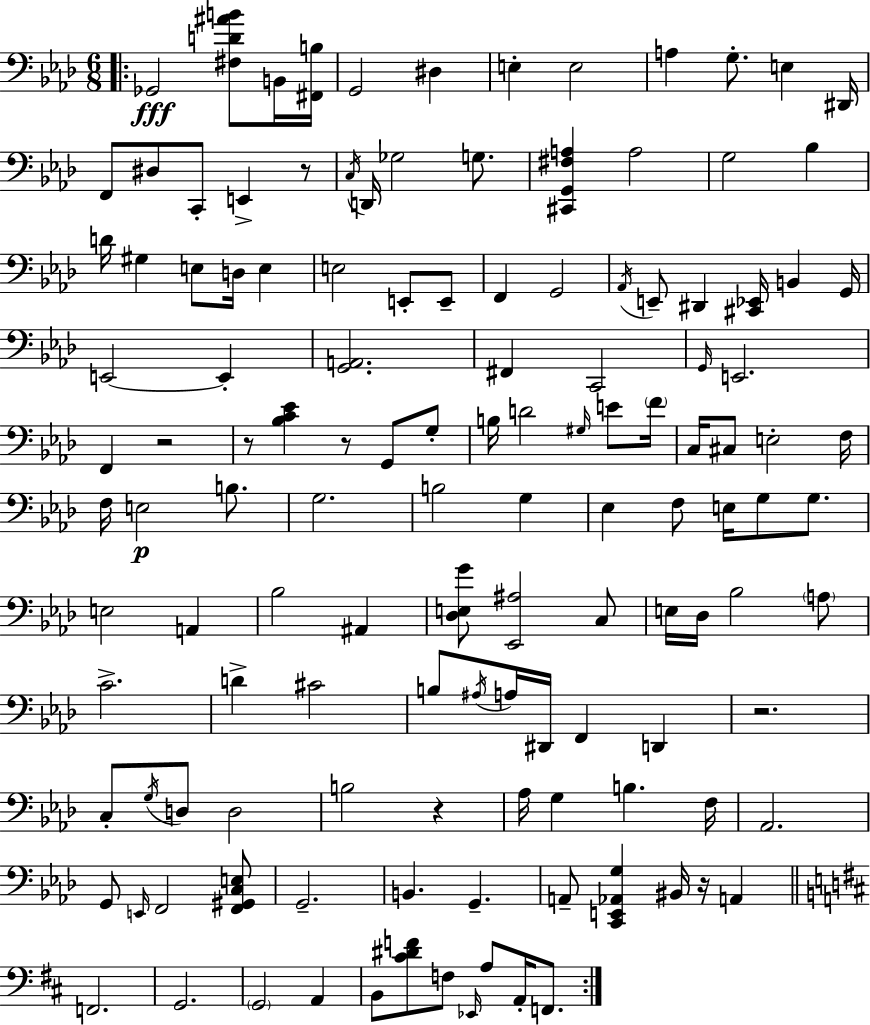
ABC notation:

X:1
T:
M:6/8
L:1/8
K:Fm clef=bass
|: !fff!_G,,4 [^F,=D^A=B] =B,,/2 [^F,,=B,]/2 | G,,4 ^D,2 | .=E,2 =E,4 | =A,2 .G,3/2 =E,2 ^D,,/2 |
F,, ^D, .C,, !accent!=E,,2 z | {/C,/2} =D,,/2 _G,4 =G,3/2 | [^C,,G,,^F,=A,]2 =A,4 | G,4 B,2 |
=D/2 ^G,2 =E, =D,/2 =E,2 | =E,4 .=E,, !tenuto!=E,, | F,,2 G,,4 | {/A,,/2} !tenuto!=E,, ^D,,2 [^C,,_E,,]/2 =B,,2 G,,/2 |
=E,,4- .=E,,2 | [G,,=A,,]6 | ^F,,2 C,,4 | {G,,/2} =E,,6 |
F,,2 z4 | z [B,CE]2 z G,, .G, | =B,/2 =D4 {^G,/2} =E F/2 | C,/2 ^C, .=E,4 F,/2 |
F,/2 !p!=E,4 =B,3/2 | G,6 | =B,4 G,2 | E,2 F, =E,/2 G, G,3/2 |
=E,4 =A,,2 | B,4 ^A,,2 | [D,=E,G] [_E,,^A,]4 C, | =E,/2 D,/2 B,4 =A, |
!accent!C6 | !accent!=D2 ^C4 | =B, {/^A,/2} =A,/2 ^D,,/2 F,,2 =D,,2 | z6 |
.C, {/G,/2} =D, =D,4 | =B,4 z2 | A,/2 G,2 =B,3 F,/2 | A,,6 |
G,, {=E,,/2} F,,4 [F,,^G,,C,=E,] | !tenuto!G,,6 | =B,,3 !tenuto!G,,3 | !tenuto!=A,, [C,,=E,,_A,,G,]2 ^B,,/2 z/2 =A,,2 ||
K:D clef=bass
=F,,6 | G,,6 | G,,4 A,,2 | B,, [C^D=F] =F, {_E,,/2} A, .A,,/2 =F,,3/2 :|